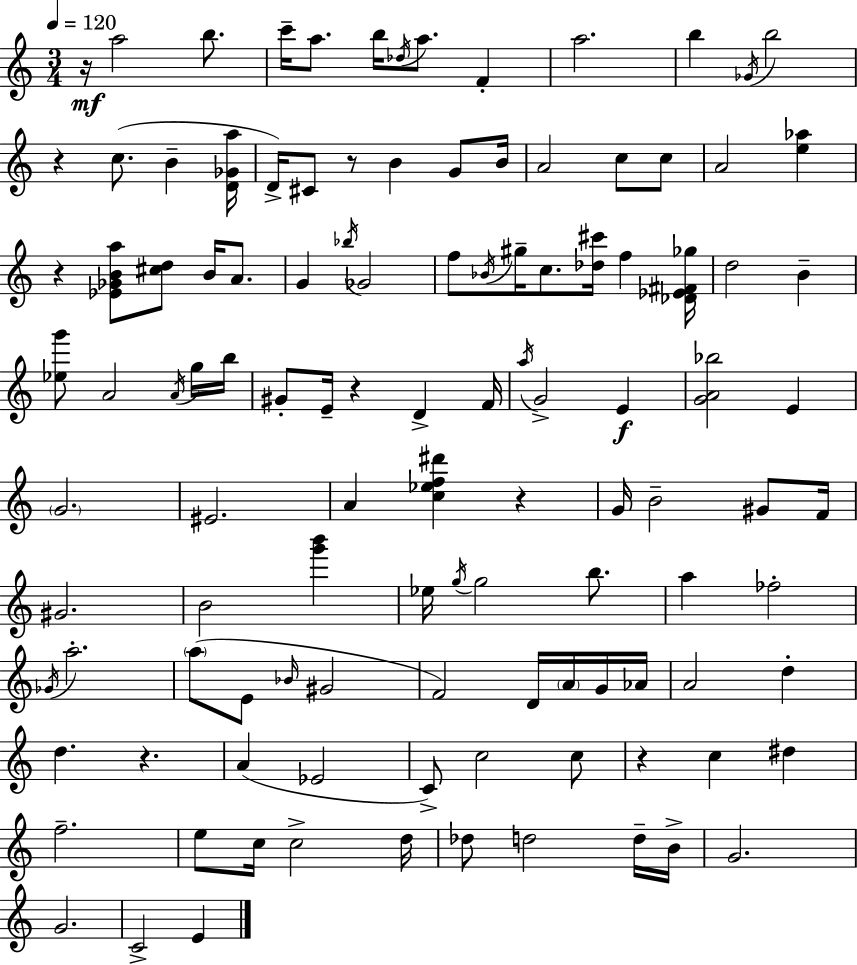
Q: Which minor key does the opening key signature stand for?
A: A minor